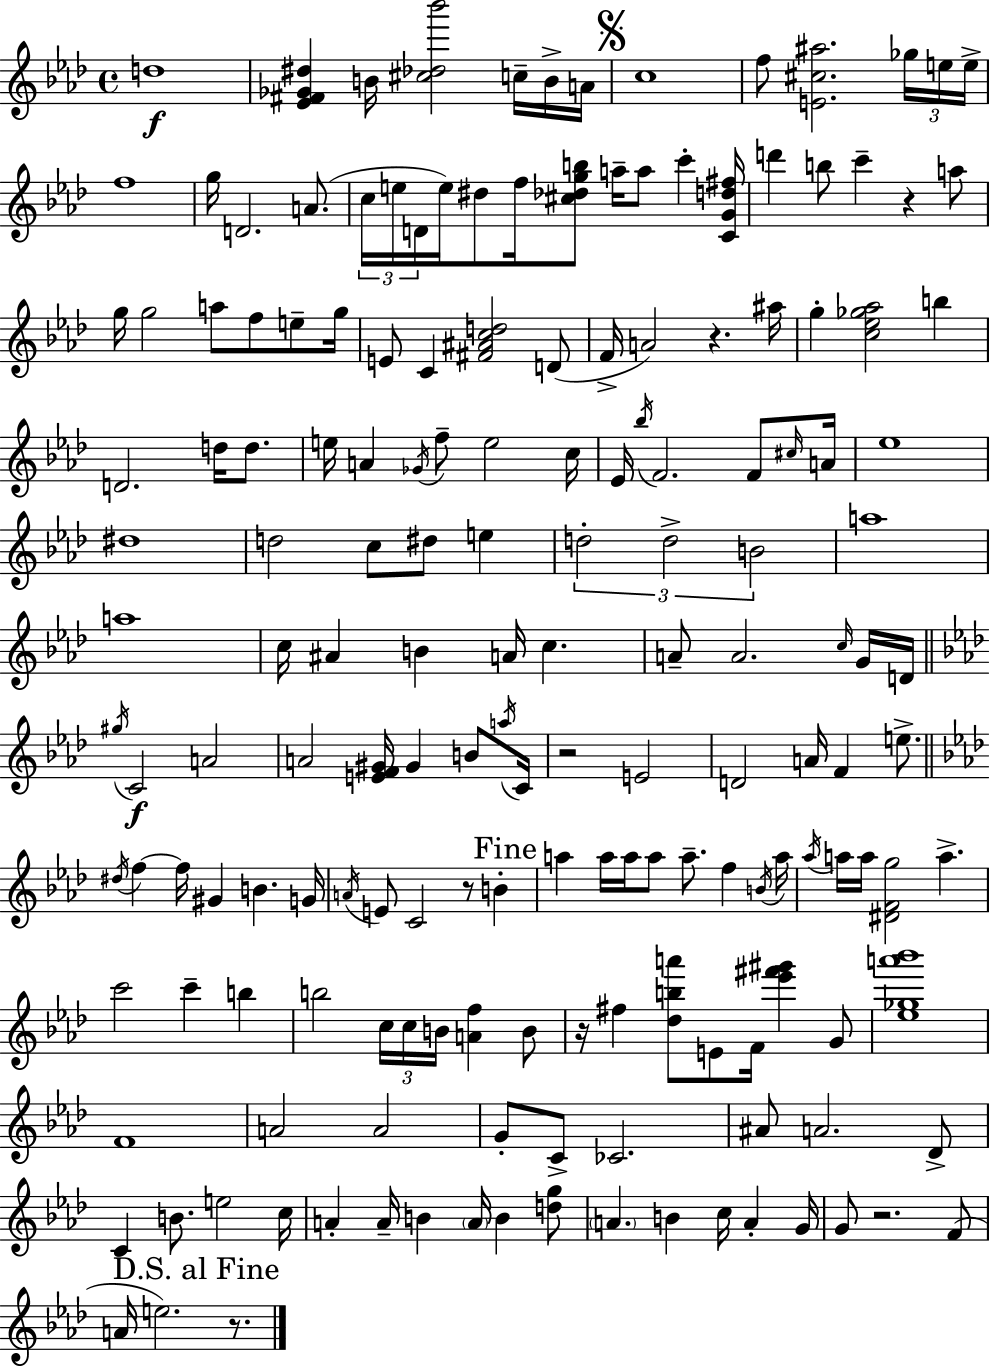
X:1
T:
M:C
L:1/8
K:Ab
!f!=d8 | [E^F_G^d]2 =B/2 [^c_d_b']4 !tenuto!=c/2 !accent!=B/2 =A/2 !segno!| c8 | f [=E^c^a]6 (3_g/2 =e/2 !accent!=e/2 |
f8 | g/2 =D6 (=A3/2 | (3c/2 =e/2 =D/2 =e/2) ^d f/2 [^c_dg=b] !tenuto!=a/2 =a .=c'2 [=CG=d^f]/2 | =d'2 =b !tenuto!c'2 z2 =a |
g/2 g4 =a f !tenuto!=e g/2 | =E C2 [^F^Ac=d]4 (=D | !accent!F/2 =A4) z3 ^a/2 | .g2 [ce_ga]4 =b2 |
=D6 =d/2 =d3/2 | =e/2 =A2 {/_G/2} !tenuto!f =e4 c/2 | E/2 {/b/2} F6 F {^c/2} =A/2 | e8 |
^d8 | =d4 c ^d =e2 | (3.=d4 !accent!=d4 =B4 | =a8 |
=a8 | c/2 ^A2 =B2 =A/2 c3 | !tenuto!=A =A6 {c/2} G/2 =D/2 ||
K:Ab
{/^g/2} !f!C4 =A4 | =A4 [=EF^G]/2 ^G2 =B {/=a/2} C/2 | z4 =E4 | =D4 =A/2 F2 !accent!=e3/2 ||
K:Ab
{/^d/2} f2- f/2 ^G2 =B3 =G/2 | {/=A/2} =E C4 z .=B2 "^Fine"| =a2 =a/2 =a/2 =a !tenuto!=a3/2 f2 {/=B/2} =a/2 | {/a/2} =a/2 =a/2 [^DFg]4 !accent!=a3 |
c'4 !tenuto!c'2 =b2 | =b4 (3c/2 c/2 =B/2 [=Af]2 =B | z/2 ^f2 [d=b=a'] =E =F/2 [_e'^f'^g']2 =G | [e_g=a'b']8 |
F8 | =A4 =A4 | .G !accent!C _C6 | ^A =A6 !accent!D |
C2 =B3/2 =e4 c/2 | .=A2 !tenuto!=A/2 =B2 =A/2 =B2 [=dg] | =A3 =B2 c/2 .=A2 G/2 | G z6 (F |
=A/2 =e6) z3/2 "^D.S. al Fine"|]